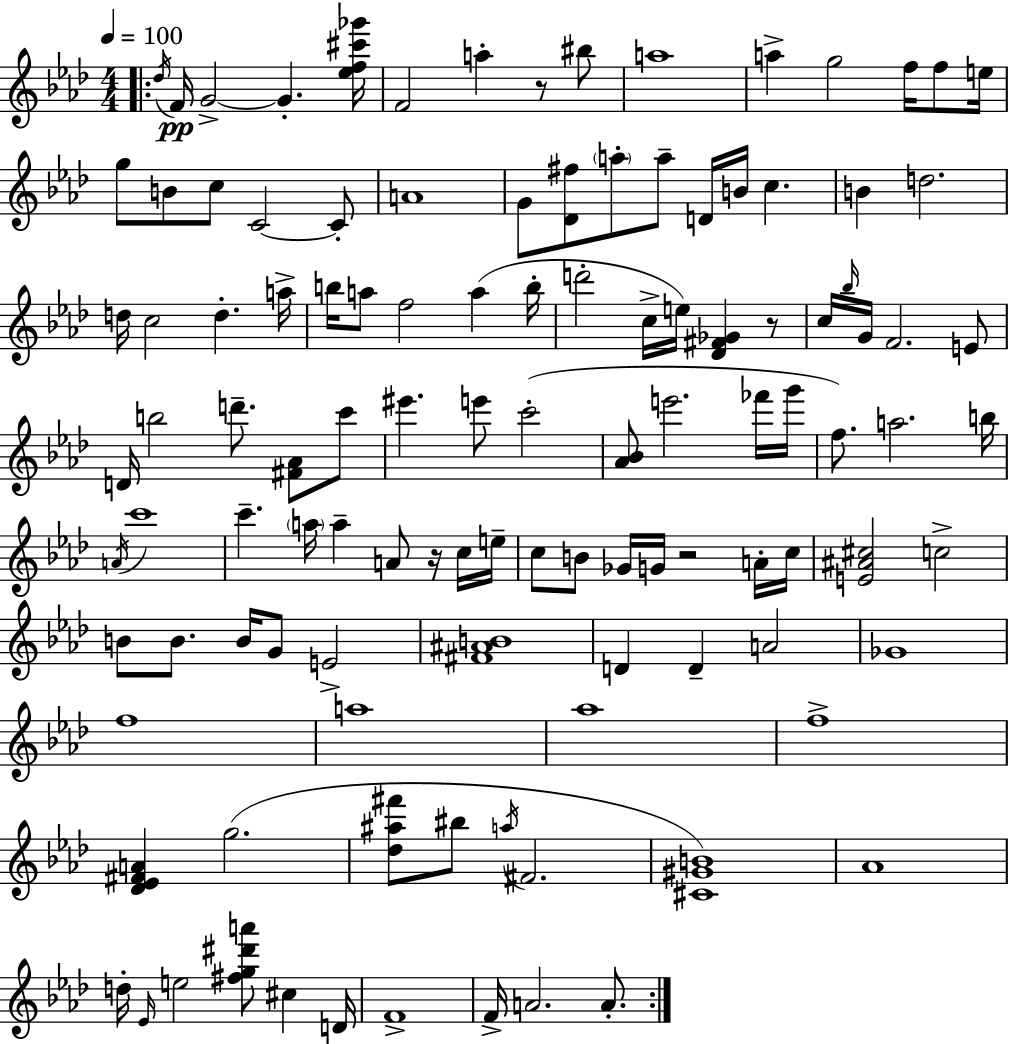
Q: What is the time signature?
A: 4/4